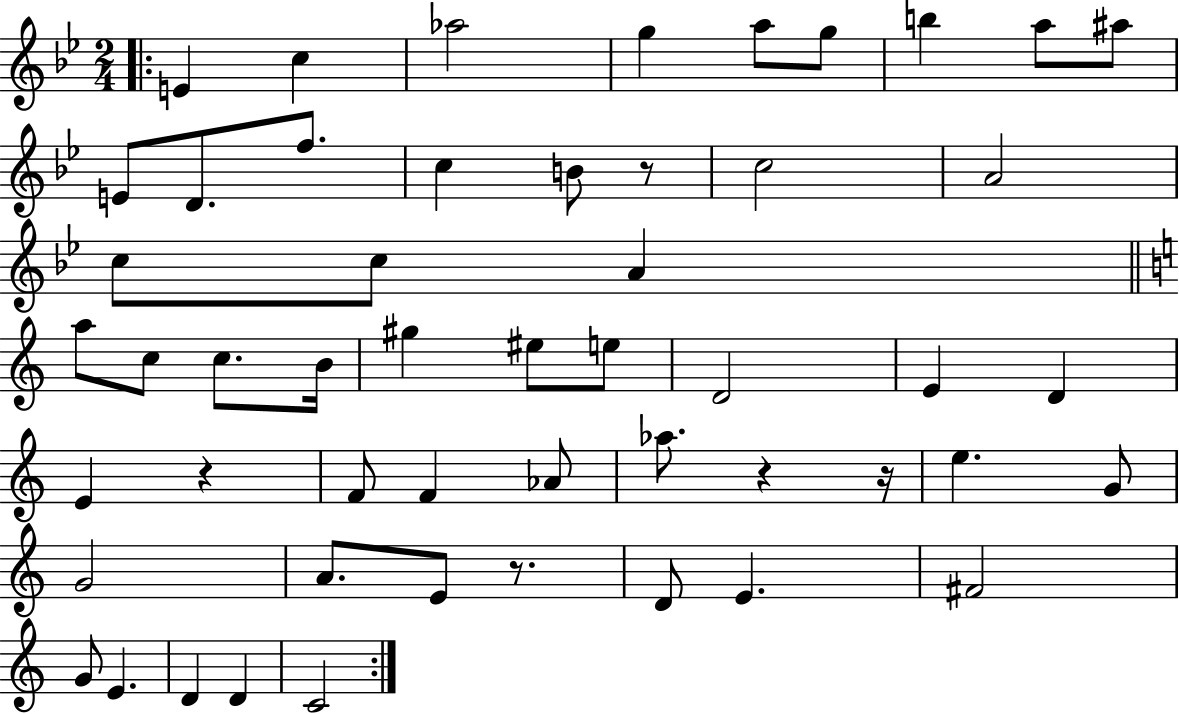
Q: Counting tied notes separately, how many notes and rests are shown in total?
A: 52